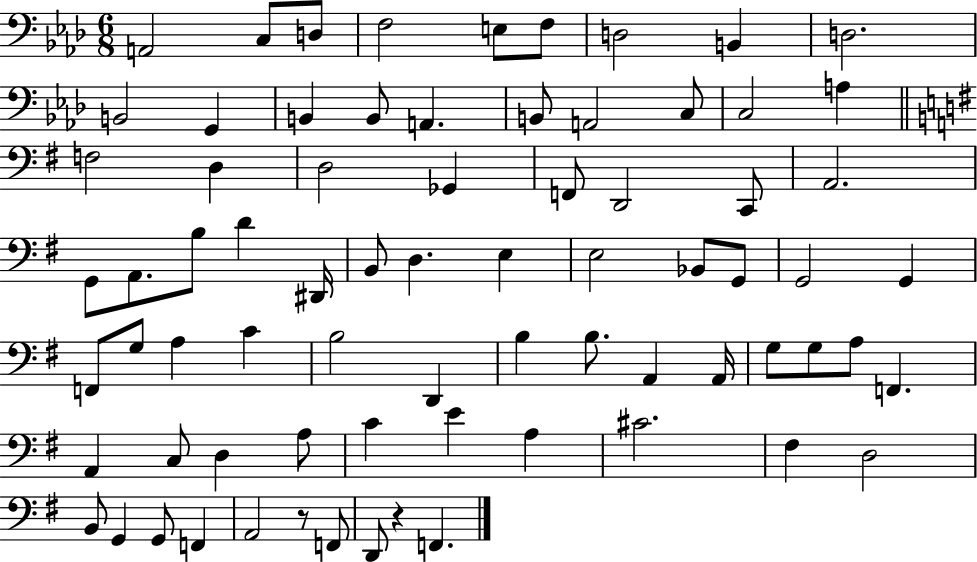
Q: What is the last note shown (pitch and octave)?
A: F2